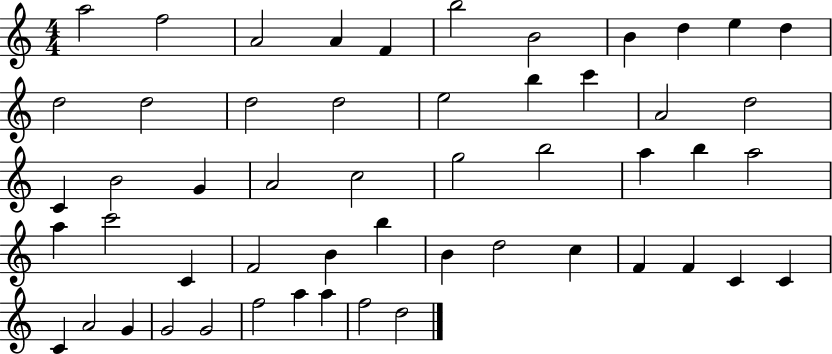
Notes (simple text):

A5/h F5/h A4/h A4/q F4/q B5/h B4/h B4/q D5/q E5/q D5/q D5/h D5/h D5/h D5/h E5/h B5/q C6/q A4/h D5/h C4/q B4/h G4/q A4/h C5/h G5/h B5/h A5/q B5/q A5/h A5/q C6/h C4/q F4/h B4/q B5/q B4/q D5/h C5/q F4/q F4/q C4/q C4/q C4/q A4/h G4/q G4/h G4/h F5/h A5/q A5/q F5/h D5/h